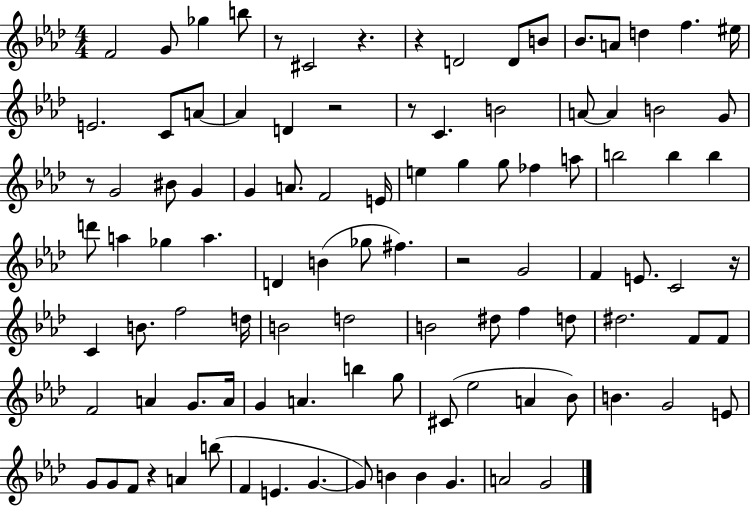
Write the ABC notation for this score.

X:1
T:
M:4/4
L:1/8
K:Ab
F4 G _g2 =b | z ^C4 z3 | z2 =D4 =D =B | B3/2 =A =d2 f3 ^e/2 |
=E6 C =A- | =A2 =D2 z4 | z C3 =B4 | =A- =A2 =B4 G |
z G4 ^B G2 | G2 =A3/2 F4 =E/2 | =e2 g2 g _f2 =a | =b4 =b2 =b2 |
=d' =a2 _g2 =a3 | =D2 (=B2 _g ^f3) | z4 G4 | F2 =E3/2 C4 z/2 |
C2 =B3/2 f4 =d/2 | =B4 =d4 | =B4 ^d f2 =d | ^d6 F F |
F4 =A2 G3/2 =A/2 | G2 =A3 =b2 g | (^C e4 =A2 B) | =B3 G4 =E |
G G F z2 =A2 (=b | F2 =E3 G3- | G) =B2 =B2 G3 | =A4 G4 |]